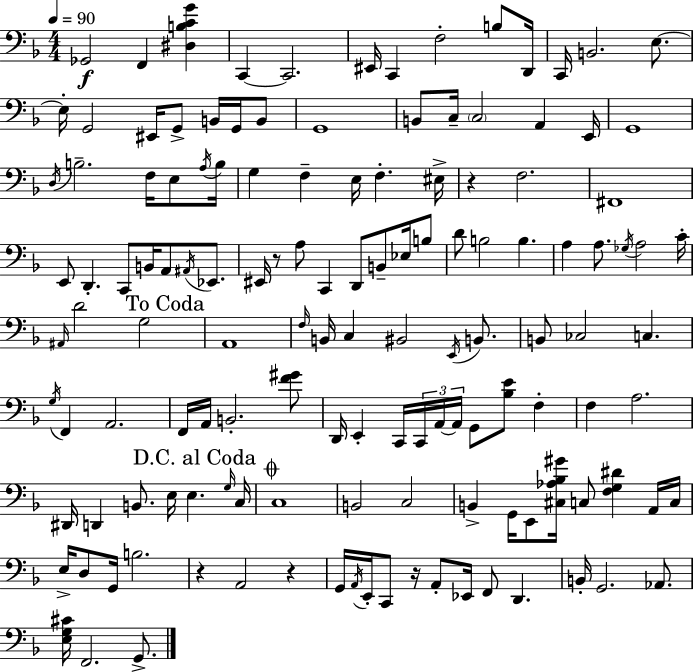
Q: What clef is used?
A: bass